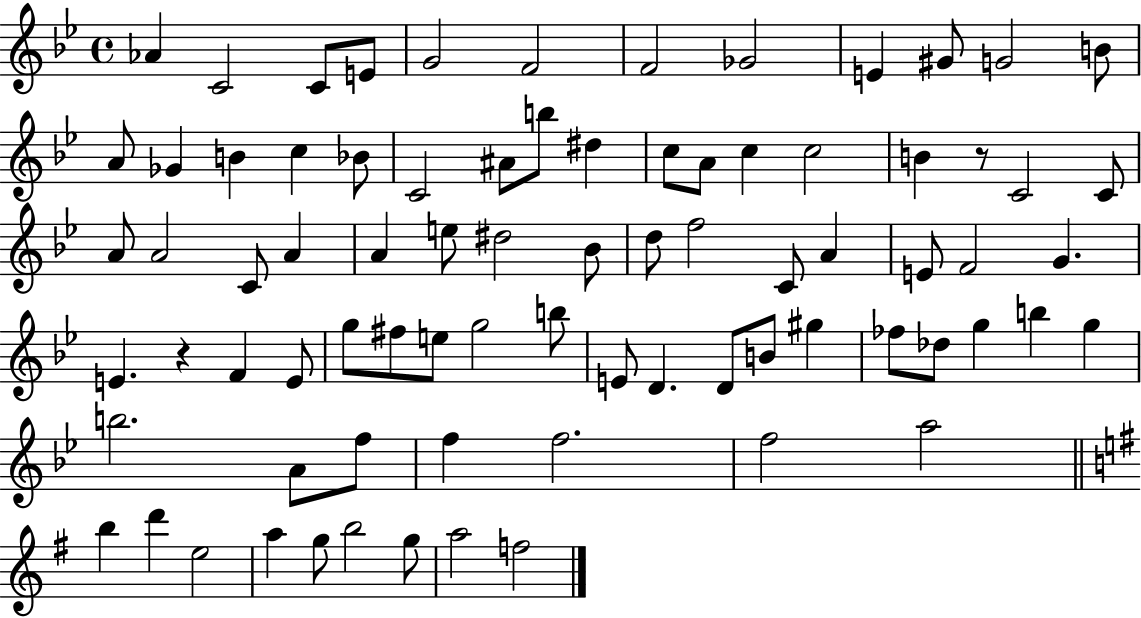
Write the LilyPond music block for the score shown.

{
  \clef treble
  \time 4/4
  \defaultTimeSignature
  \key bes \major
  aes'4 c'2 c'8 e'8 | g'2 f'2 | f'2 ges'2 | e'4 gis'8 g'2 b'8 | \break a'8 ges'4 b'4 c''4 bes'8 | c'2 ais'8 b''8 dis''4 | c''8 a'8 c''4 c''2 | b'4 r8 c'2 c'8 | \break a'8 a'2 c'8 a'4 | a'4 e''8 dis''2 bes'8 | d''8 f''2 c'8 a'4 | e'8 f'2 g'4. | \break e'4. r4 f'4 e'8 | g''8 fis''8 e''8 g''2 b''8 | e'8 d'4. d'8 b'8 gis''4 | fes''8 des''8 g''4 b''4 g''4 | \break b''2. a'8 f''8 | f''4 f''2. | f''2 a''2 | \bar "||" \break \key e \minor b''4 d'''4 e''2 | a''4 g''8 b''2 g''8 | a''2 f''2 | \bar "|."
}